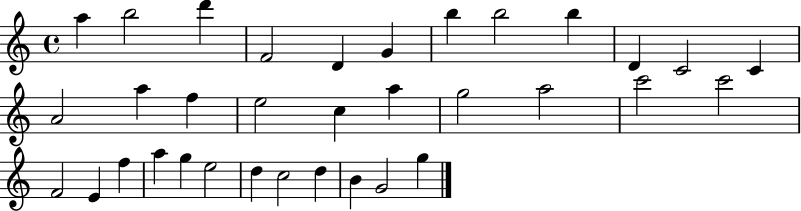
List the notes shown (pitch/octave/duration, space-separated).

A5/q B5/h D6/q F4/h D4/q G4/q B5/q B5/h B5/q D4/q C4/h C4/q A4/h A5/q F5/q E5/h C5/q A5/q G5/h A5/h C6/h C6/h F4/h E4/q F5/q A5/q G5/q E5/h D5/q C5/h D5/q B4/q G4/h G5/q